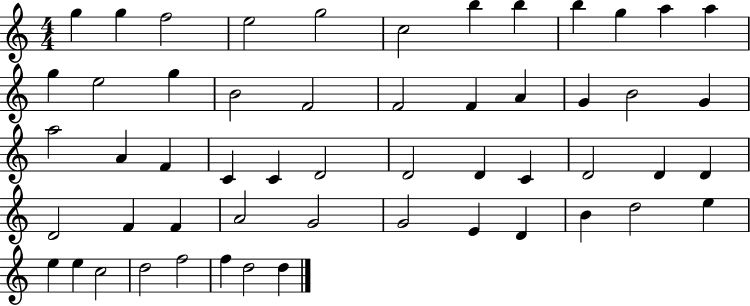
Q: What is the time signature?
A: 4/4